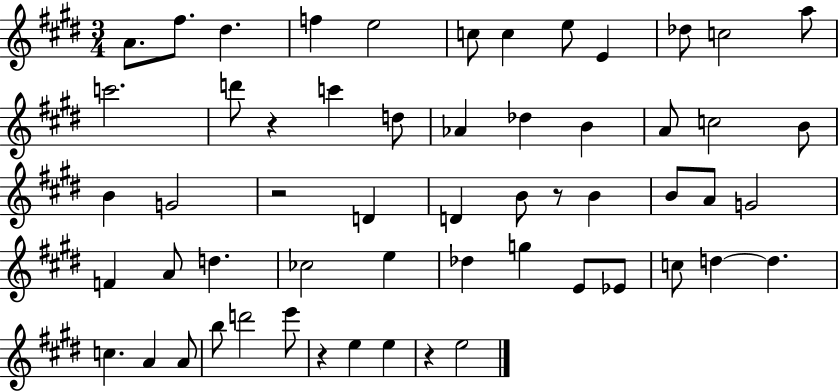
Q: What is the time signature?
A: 3/4